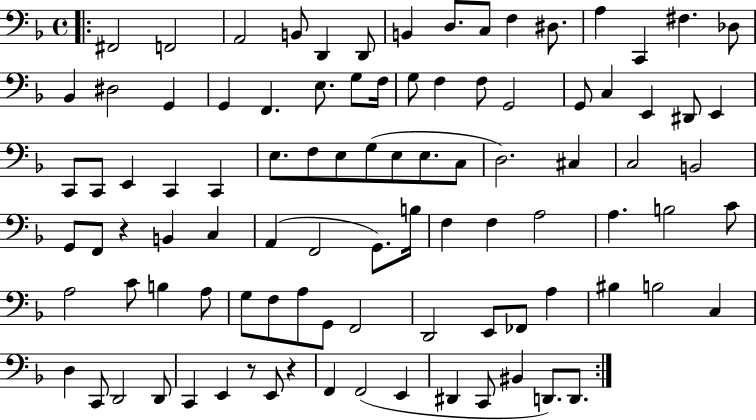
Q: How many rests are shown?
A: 3